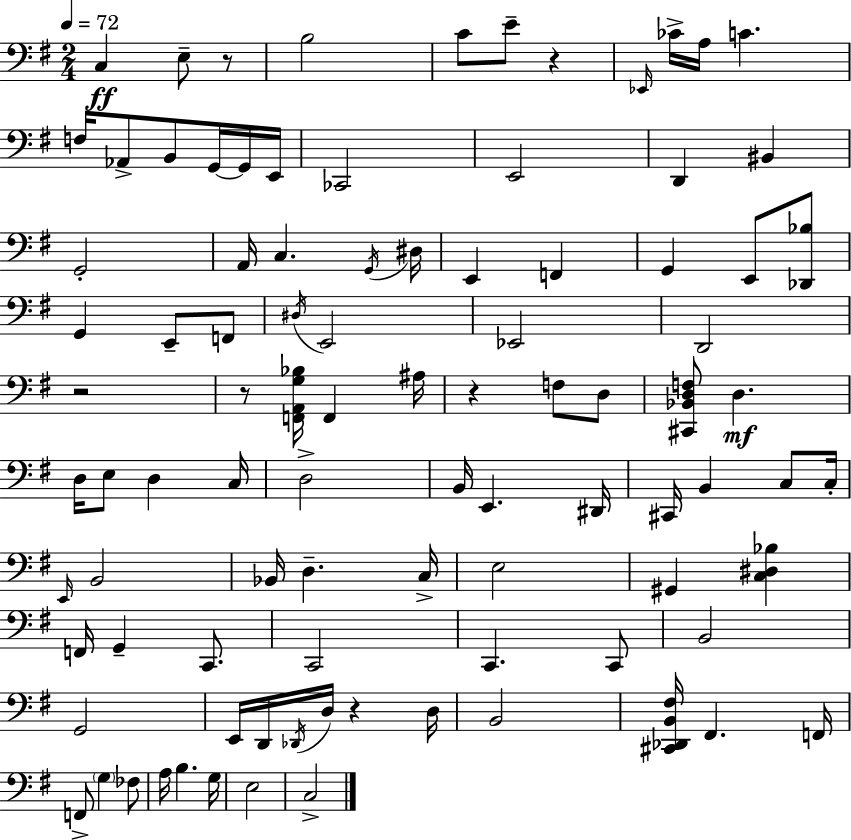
X:1
T:
M:2/4
L:1/8
Q:1/4=72
K:Em clef=bass
!ff!C,2 !tenuto!E, z | B,4 | C !tenuto!E z2 | {_E,,/2} !accent!_C/2 A,/2 =C3 |
=F,/2 !accent!_A,, B,, G,,/2- G,,/2 E,,/2 | _C,,4 | E,,4 | D,,2 ^B,,2 |
.G,,4 | A,,/2 C,3 {/G,,/2} ^D,/2 | E,,2 =F,,2 | G,,2 E,, [_D,,_B,] |
G,,2 !tenuto!E,, =F,, | {/^D,/2} E,,4 | _E,,4 | D,,4 |
z4 | z [=F,,A,,G,_B,]/2 =F,,2 ^A,/2 | z2 =F, D, | [^C,,_B,,D,=F,] !mf!D,3 |
D,/2 E, D,2 C,/2 | !accent!D,4 | B,,/2 E,,3 ^D,,/2 | ^C,,/2 B,,2 =C, .=C,/2 |
{E,,/2} B,,4 | _B,,/2 !tenuto!D,3 !accent!C,/2 | E,4 | ^G,,2 [C,^D,_B,]2 |
=F,,/2 !tenuto!G,,2 C,,3/2 | C,,4 | C,,3 C,, | B,,4 |
G,,4 | E,,/2 D,,/2 {/_D,,/2} =D,/2 z2 =D,/2 | B,,4 | [^C,,_D,,B,,F,]/2 F,,3 =F,,/2 |
!accent!=F,, G,2 _F, | A,/2 B,3 G,/2 | E,4 | !accent!C,4 |]